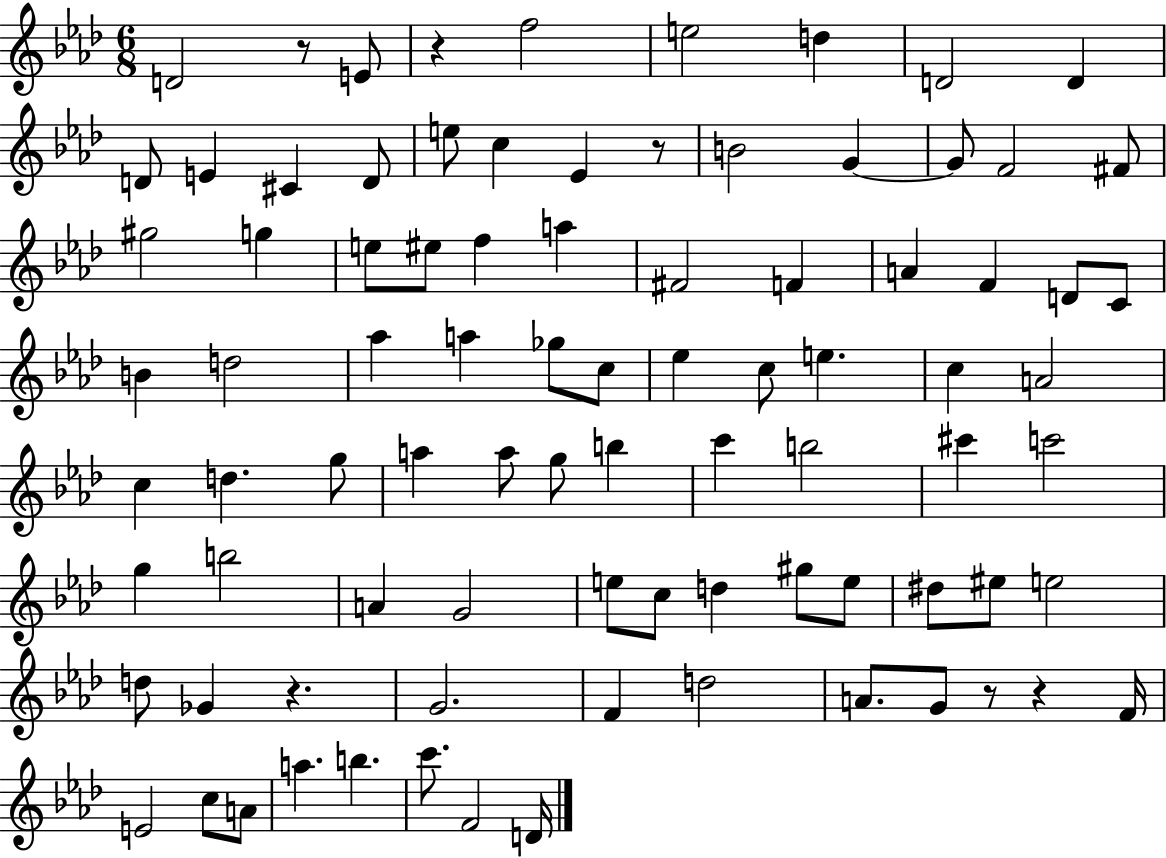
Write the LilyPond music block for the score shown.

{
  \clef treble
  \numericTimeSignature
  \time 6/8
  \key aes \major
  d'2 r8 e'8 | r4 f''2 | e''2 d''4 | d'2 d'4 | \break d'8 e'4 cis'4 d'8 | e''8 c''4 ees'4 r8 | b'2 g'4~ | g'8 f'2 fis'8 | \break gis''2 g''4 | e''8 eis''8 f''4 a''4 | fis'2 f'4 | a'4 f'4 d'8 c'8 | \break b'4 d''2 | aes''4 a''4 ges''8 c''8 | ees''4 c''8 e''4. | c''4 a'2 | \break c''4 d''4. g''8 | a''4 a''8 g''8 b''4 | c'''4 b''2 | cis'''4 c'''2 | \break g''4 b''2 | a'4 g'2 | e''8 c''8 d''4 gis''8 e''8 | dis''8 eis''8 e''2 | \break d''8 ges'4 r4. | g'2. | f'4 d''2 | a'8. g'8 r8 r4 f'16 | \break e'2 c''8 a'8 | a''4. b''4. | c'''8. f'2 d'16 | \bar "|."
}